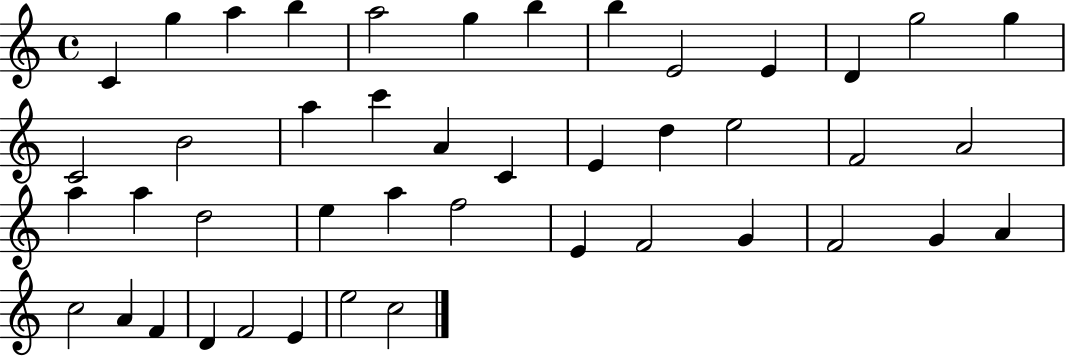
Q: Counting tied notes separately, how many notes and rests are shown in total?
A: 44